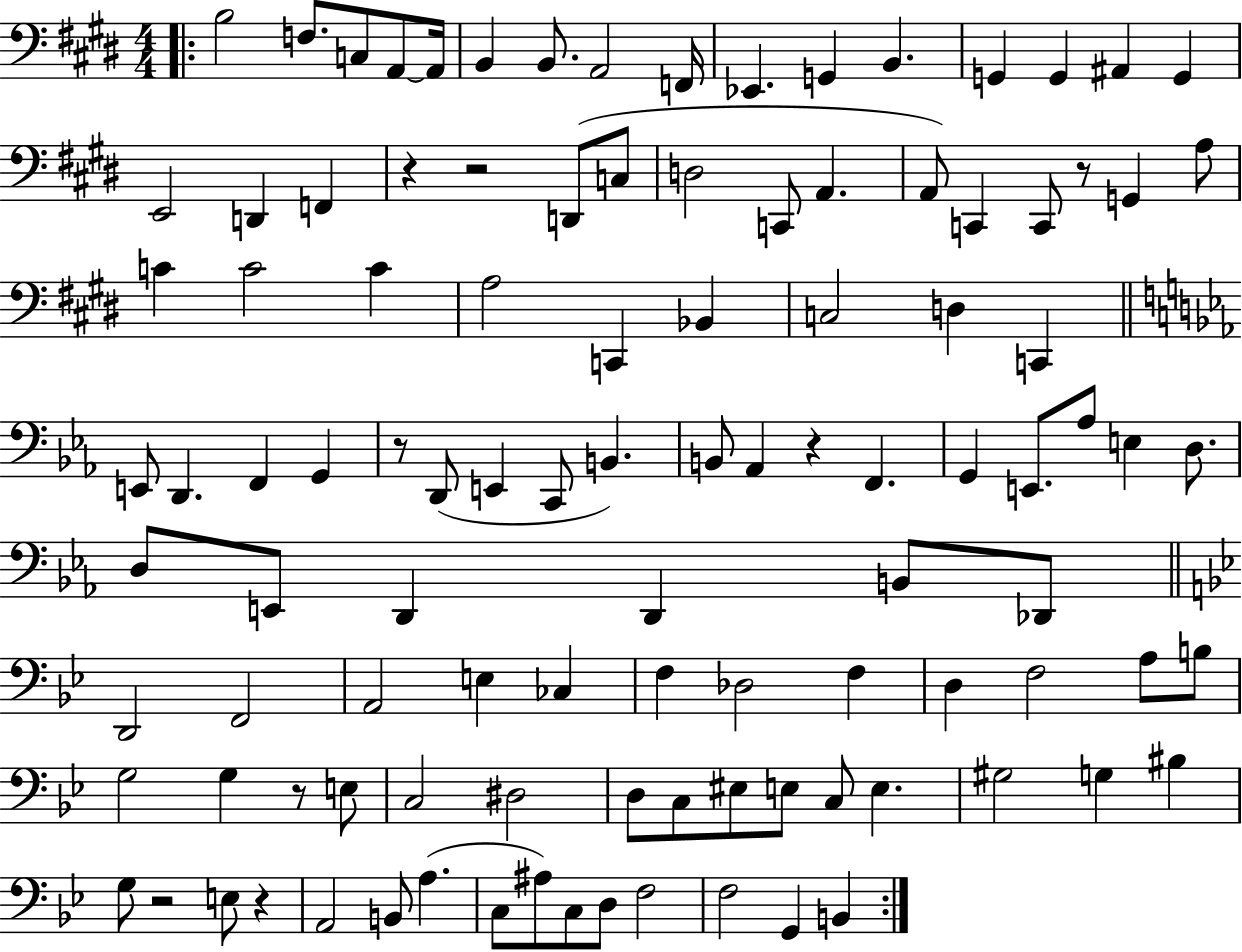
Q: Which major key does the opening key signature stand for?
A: E major